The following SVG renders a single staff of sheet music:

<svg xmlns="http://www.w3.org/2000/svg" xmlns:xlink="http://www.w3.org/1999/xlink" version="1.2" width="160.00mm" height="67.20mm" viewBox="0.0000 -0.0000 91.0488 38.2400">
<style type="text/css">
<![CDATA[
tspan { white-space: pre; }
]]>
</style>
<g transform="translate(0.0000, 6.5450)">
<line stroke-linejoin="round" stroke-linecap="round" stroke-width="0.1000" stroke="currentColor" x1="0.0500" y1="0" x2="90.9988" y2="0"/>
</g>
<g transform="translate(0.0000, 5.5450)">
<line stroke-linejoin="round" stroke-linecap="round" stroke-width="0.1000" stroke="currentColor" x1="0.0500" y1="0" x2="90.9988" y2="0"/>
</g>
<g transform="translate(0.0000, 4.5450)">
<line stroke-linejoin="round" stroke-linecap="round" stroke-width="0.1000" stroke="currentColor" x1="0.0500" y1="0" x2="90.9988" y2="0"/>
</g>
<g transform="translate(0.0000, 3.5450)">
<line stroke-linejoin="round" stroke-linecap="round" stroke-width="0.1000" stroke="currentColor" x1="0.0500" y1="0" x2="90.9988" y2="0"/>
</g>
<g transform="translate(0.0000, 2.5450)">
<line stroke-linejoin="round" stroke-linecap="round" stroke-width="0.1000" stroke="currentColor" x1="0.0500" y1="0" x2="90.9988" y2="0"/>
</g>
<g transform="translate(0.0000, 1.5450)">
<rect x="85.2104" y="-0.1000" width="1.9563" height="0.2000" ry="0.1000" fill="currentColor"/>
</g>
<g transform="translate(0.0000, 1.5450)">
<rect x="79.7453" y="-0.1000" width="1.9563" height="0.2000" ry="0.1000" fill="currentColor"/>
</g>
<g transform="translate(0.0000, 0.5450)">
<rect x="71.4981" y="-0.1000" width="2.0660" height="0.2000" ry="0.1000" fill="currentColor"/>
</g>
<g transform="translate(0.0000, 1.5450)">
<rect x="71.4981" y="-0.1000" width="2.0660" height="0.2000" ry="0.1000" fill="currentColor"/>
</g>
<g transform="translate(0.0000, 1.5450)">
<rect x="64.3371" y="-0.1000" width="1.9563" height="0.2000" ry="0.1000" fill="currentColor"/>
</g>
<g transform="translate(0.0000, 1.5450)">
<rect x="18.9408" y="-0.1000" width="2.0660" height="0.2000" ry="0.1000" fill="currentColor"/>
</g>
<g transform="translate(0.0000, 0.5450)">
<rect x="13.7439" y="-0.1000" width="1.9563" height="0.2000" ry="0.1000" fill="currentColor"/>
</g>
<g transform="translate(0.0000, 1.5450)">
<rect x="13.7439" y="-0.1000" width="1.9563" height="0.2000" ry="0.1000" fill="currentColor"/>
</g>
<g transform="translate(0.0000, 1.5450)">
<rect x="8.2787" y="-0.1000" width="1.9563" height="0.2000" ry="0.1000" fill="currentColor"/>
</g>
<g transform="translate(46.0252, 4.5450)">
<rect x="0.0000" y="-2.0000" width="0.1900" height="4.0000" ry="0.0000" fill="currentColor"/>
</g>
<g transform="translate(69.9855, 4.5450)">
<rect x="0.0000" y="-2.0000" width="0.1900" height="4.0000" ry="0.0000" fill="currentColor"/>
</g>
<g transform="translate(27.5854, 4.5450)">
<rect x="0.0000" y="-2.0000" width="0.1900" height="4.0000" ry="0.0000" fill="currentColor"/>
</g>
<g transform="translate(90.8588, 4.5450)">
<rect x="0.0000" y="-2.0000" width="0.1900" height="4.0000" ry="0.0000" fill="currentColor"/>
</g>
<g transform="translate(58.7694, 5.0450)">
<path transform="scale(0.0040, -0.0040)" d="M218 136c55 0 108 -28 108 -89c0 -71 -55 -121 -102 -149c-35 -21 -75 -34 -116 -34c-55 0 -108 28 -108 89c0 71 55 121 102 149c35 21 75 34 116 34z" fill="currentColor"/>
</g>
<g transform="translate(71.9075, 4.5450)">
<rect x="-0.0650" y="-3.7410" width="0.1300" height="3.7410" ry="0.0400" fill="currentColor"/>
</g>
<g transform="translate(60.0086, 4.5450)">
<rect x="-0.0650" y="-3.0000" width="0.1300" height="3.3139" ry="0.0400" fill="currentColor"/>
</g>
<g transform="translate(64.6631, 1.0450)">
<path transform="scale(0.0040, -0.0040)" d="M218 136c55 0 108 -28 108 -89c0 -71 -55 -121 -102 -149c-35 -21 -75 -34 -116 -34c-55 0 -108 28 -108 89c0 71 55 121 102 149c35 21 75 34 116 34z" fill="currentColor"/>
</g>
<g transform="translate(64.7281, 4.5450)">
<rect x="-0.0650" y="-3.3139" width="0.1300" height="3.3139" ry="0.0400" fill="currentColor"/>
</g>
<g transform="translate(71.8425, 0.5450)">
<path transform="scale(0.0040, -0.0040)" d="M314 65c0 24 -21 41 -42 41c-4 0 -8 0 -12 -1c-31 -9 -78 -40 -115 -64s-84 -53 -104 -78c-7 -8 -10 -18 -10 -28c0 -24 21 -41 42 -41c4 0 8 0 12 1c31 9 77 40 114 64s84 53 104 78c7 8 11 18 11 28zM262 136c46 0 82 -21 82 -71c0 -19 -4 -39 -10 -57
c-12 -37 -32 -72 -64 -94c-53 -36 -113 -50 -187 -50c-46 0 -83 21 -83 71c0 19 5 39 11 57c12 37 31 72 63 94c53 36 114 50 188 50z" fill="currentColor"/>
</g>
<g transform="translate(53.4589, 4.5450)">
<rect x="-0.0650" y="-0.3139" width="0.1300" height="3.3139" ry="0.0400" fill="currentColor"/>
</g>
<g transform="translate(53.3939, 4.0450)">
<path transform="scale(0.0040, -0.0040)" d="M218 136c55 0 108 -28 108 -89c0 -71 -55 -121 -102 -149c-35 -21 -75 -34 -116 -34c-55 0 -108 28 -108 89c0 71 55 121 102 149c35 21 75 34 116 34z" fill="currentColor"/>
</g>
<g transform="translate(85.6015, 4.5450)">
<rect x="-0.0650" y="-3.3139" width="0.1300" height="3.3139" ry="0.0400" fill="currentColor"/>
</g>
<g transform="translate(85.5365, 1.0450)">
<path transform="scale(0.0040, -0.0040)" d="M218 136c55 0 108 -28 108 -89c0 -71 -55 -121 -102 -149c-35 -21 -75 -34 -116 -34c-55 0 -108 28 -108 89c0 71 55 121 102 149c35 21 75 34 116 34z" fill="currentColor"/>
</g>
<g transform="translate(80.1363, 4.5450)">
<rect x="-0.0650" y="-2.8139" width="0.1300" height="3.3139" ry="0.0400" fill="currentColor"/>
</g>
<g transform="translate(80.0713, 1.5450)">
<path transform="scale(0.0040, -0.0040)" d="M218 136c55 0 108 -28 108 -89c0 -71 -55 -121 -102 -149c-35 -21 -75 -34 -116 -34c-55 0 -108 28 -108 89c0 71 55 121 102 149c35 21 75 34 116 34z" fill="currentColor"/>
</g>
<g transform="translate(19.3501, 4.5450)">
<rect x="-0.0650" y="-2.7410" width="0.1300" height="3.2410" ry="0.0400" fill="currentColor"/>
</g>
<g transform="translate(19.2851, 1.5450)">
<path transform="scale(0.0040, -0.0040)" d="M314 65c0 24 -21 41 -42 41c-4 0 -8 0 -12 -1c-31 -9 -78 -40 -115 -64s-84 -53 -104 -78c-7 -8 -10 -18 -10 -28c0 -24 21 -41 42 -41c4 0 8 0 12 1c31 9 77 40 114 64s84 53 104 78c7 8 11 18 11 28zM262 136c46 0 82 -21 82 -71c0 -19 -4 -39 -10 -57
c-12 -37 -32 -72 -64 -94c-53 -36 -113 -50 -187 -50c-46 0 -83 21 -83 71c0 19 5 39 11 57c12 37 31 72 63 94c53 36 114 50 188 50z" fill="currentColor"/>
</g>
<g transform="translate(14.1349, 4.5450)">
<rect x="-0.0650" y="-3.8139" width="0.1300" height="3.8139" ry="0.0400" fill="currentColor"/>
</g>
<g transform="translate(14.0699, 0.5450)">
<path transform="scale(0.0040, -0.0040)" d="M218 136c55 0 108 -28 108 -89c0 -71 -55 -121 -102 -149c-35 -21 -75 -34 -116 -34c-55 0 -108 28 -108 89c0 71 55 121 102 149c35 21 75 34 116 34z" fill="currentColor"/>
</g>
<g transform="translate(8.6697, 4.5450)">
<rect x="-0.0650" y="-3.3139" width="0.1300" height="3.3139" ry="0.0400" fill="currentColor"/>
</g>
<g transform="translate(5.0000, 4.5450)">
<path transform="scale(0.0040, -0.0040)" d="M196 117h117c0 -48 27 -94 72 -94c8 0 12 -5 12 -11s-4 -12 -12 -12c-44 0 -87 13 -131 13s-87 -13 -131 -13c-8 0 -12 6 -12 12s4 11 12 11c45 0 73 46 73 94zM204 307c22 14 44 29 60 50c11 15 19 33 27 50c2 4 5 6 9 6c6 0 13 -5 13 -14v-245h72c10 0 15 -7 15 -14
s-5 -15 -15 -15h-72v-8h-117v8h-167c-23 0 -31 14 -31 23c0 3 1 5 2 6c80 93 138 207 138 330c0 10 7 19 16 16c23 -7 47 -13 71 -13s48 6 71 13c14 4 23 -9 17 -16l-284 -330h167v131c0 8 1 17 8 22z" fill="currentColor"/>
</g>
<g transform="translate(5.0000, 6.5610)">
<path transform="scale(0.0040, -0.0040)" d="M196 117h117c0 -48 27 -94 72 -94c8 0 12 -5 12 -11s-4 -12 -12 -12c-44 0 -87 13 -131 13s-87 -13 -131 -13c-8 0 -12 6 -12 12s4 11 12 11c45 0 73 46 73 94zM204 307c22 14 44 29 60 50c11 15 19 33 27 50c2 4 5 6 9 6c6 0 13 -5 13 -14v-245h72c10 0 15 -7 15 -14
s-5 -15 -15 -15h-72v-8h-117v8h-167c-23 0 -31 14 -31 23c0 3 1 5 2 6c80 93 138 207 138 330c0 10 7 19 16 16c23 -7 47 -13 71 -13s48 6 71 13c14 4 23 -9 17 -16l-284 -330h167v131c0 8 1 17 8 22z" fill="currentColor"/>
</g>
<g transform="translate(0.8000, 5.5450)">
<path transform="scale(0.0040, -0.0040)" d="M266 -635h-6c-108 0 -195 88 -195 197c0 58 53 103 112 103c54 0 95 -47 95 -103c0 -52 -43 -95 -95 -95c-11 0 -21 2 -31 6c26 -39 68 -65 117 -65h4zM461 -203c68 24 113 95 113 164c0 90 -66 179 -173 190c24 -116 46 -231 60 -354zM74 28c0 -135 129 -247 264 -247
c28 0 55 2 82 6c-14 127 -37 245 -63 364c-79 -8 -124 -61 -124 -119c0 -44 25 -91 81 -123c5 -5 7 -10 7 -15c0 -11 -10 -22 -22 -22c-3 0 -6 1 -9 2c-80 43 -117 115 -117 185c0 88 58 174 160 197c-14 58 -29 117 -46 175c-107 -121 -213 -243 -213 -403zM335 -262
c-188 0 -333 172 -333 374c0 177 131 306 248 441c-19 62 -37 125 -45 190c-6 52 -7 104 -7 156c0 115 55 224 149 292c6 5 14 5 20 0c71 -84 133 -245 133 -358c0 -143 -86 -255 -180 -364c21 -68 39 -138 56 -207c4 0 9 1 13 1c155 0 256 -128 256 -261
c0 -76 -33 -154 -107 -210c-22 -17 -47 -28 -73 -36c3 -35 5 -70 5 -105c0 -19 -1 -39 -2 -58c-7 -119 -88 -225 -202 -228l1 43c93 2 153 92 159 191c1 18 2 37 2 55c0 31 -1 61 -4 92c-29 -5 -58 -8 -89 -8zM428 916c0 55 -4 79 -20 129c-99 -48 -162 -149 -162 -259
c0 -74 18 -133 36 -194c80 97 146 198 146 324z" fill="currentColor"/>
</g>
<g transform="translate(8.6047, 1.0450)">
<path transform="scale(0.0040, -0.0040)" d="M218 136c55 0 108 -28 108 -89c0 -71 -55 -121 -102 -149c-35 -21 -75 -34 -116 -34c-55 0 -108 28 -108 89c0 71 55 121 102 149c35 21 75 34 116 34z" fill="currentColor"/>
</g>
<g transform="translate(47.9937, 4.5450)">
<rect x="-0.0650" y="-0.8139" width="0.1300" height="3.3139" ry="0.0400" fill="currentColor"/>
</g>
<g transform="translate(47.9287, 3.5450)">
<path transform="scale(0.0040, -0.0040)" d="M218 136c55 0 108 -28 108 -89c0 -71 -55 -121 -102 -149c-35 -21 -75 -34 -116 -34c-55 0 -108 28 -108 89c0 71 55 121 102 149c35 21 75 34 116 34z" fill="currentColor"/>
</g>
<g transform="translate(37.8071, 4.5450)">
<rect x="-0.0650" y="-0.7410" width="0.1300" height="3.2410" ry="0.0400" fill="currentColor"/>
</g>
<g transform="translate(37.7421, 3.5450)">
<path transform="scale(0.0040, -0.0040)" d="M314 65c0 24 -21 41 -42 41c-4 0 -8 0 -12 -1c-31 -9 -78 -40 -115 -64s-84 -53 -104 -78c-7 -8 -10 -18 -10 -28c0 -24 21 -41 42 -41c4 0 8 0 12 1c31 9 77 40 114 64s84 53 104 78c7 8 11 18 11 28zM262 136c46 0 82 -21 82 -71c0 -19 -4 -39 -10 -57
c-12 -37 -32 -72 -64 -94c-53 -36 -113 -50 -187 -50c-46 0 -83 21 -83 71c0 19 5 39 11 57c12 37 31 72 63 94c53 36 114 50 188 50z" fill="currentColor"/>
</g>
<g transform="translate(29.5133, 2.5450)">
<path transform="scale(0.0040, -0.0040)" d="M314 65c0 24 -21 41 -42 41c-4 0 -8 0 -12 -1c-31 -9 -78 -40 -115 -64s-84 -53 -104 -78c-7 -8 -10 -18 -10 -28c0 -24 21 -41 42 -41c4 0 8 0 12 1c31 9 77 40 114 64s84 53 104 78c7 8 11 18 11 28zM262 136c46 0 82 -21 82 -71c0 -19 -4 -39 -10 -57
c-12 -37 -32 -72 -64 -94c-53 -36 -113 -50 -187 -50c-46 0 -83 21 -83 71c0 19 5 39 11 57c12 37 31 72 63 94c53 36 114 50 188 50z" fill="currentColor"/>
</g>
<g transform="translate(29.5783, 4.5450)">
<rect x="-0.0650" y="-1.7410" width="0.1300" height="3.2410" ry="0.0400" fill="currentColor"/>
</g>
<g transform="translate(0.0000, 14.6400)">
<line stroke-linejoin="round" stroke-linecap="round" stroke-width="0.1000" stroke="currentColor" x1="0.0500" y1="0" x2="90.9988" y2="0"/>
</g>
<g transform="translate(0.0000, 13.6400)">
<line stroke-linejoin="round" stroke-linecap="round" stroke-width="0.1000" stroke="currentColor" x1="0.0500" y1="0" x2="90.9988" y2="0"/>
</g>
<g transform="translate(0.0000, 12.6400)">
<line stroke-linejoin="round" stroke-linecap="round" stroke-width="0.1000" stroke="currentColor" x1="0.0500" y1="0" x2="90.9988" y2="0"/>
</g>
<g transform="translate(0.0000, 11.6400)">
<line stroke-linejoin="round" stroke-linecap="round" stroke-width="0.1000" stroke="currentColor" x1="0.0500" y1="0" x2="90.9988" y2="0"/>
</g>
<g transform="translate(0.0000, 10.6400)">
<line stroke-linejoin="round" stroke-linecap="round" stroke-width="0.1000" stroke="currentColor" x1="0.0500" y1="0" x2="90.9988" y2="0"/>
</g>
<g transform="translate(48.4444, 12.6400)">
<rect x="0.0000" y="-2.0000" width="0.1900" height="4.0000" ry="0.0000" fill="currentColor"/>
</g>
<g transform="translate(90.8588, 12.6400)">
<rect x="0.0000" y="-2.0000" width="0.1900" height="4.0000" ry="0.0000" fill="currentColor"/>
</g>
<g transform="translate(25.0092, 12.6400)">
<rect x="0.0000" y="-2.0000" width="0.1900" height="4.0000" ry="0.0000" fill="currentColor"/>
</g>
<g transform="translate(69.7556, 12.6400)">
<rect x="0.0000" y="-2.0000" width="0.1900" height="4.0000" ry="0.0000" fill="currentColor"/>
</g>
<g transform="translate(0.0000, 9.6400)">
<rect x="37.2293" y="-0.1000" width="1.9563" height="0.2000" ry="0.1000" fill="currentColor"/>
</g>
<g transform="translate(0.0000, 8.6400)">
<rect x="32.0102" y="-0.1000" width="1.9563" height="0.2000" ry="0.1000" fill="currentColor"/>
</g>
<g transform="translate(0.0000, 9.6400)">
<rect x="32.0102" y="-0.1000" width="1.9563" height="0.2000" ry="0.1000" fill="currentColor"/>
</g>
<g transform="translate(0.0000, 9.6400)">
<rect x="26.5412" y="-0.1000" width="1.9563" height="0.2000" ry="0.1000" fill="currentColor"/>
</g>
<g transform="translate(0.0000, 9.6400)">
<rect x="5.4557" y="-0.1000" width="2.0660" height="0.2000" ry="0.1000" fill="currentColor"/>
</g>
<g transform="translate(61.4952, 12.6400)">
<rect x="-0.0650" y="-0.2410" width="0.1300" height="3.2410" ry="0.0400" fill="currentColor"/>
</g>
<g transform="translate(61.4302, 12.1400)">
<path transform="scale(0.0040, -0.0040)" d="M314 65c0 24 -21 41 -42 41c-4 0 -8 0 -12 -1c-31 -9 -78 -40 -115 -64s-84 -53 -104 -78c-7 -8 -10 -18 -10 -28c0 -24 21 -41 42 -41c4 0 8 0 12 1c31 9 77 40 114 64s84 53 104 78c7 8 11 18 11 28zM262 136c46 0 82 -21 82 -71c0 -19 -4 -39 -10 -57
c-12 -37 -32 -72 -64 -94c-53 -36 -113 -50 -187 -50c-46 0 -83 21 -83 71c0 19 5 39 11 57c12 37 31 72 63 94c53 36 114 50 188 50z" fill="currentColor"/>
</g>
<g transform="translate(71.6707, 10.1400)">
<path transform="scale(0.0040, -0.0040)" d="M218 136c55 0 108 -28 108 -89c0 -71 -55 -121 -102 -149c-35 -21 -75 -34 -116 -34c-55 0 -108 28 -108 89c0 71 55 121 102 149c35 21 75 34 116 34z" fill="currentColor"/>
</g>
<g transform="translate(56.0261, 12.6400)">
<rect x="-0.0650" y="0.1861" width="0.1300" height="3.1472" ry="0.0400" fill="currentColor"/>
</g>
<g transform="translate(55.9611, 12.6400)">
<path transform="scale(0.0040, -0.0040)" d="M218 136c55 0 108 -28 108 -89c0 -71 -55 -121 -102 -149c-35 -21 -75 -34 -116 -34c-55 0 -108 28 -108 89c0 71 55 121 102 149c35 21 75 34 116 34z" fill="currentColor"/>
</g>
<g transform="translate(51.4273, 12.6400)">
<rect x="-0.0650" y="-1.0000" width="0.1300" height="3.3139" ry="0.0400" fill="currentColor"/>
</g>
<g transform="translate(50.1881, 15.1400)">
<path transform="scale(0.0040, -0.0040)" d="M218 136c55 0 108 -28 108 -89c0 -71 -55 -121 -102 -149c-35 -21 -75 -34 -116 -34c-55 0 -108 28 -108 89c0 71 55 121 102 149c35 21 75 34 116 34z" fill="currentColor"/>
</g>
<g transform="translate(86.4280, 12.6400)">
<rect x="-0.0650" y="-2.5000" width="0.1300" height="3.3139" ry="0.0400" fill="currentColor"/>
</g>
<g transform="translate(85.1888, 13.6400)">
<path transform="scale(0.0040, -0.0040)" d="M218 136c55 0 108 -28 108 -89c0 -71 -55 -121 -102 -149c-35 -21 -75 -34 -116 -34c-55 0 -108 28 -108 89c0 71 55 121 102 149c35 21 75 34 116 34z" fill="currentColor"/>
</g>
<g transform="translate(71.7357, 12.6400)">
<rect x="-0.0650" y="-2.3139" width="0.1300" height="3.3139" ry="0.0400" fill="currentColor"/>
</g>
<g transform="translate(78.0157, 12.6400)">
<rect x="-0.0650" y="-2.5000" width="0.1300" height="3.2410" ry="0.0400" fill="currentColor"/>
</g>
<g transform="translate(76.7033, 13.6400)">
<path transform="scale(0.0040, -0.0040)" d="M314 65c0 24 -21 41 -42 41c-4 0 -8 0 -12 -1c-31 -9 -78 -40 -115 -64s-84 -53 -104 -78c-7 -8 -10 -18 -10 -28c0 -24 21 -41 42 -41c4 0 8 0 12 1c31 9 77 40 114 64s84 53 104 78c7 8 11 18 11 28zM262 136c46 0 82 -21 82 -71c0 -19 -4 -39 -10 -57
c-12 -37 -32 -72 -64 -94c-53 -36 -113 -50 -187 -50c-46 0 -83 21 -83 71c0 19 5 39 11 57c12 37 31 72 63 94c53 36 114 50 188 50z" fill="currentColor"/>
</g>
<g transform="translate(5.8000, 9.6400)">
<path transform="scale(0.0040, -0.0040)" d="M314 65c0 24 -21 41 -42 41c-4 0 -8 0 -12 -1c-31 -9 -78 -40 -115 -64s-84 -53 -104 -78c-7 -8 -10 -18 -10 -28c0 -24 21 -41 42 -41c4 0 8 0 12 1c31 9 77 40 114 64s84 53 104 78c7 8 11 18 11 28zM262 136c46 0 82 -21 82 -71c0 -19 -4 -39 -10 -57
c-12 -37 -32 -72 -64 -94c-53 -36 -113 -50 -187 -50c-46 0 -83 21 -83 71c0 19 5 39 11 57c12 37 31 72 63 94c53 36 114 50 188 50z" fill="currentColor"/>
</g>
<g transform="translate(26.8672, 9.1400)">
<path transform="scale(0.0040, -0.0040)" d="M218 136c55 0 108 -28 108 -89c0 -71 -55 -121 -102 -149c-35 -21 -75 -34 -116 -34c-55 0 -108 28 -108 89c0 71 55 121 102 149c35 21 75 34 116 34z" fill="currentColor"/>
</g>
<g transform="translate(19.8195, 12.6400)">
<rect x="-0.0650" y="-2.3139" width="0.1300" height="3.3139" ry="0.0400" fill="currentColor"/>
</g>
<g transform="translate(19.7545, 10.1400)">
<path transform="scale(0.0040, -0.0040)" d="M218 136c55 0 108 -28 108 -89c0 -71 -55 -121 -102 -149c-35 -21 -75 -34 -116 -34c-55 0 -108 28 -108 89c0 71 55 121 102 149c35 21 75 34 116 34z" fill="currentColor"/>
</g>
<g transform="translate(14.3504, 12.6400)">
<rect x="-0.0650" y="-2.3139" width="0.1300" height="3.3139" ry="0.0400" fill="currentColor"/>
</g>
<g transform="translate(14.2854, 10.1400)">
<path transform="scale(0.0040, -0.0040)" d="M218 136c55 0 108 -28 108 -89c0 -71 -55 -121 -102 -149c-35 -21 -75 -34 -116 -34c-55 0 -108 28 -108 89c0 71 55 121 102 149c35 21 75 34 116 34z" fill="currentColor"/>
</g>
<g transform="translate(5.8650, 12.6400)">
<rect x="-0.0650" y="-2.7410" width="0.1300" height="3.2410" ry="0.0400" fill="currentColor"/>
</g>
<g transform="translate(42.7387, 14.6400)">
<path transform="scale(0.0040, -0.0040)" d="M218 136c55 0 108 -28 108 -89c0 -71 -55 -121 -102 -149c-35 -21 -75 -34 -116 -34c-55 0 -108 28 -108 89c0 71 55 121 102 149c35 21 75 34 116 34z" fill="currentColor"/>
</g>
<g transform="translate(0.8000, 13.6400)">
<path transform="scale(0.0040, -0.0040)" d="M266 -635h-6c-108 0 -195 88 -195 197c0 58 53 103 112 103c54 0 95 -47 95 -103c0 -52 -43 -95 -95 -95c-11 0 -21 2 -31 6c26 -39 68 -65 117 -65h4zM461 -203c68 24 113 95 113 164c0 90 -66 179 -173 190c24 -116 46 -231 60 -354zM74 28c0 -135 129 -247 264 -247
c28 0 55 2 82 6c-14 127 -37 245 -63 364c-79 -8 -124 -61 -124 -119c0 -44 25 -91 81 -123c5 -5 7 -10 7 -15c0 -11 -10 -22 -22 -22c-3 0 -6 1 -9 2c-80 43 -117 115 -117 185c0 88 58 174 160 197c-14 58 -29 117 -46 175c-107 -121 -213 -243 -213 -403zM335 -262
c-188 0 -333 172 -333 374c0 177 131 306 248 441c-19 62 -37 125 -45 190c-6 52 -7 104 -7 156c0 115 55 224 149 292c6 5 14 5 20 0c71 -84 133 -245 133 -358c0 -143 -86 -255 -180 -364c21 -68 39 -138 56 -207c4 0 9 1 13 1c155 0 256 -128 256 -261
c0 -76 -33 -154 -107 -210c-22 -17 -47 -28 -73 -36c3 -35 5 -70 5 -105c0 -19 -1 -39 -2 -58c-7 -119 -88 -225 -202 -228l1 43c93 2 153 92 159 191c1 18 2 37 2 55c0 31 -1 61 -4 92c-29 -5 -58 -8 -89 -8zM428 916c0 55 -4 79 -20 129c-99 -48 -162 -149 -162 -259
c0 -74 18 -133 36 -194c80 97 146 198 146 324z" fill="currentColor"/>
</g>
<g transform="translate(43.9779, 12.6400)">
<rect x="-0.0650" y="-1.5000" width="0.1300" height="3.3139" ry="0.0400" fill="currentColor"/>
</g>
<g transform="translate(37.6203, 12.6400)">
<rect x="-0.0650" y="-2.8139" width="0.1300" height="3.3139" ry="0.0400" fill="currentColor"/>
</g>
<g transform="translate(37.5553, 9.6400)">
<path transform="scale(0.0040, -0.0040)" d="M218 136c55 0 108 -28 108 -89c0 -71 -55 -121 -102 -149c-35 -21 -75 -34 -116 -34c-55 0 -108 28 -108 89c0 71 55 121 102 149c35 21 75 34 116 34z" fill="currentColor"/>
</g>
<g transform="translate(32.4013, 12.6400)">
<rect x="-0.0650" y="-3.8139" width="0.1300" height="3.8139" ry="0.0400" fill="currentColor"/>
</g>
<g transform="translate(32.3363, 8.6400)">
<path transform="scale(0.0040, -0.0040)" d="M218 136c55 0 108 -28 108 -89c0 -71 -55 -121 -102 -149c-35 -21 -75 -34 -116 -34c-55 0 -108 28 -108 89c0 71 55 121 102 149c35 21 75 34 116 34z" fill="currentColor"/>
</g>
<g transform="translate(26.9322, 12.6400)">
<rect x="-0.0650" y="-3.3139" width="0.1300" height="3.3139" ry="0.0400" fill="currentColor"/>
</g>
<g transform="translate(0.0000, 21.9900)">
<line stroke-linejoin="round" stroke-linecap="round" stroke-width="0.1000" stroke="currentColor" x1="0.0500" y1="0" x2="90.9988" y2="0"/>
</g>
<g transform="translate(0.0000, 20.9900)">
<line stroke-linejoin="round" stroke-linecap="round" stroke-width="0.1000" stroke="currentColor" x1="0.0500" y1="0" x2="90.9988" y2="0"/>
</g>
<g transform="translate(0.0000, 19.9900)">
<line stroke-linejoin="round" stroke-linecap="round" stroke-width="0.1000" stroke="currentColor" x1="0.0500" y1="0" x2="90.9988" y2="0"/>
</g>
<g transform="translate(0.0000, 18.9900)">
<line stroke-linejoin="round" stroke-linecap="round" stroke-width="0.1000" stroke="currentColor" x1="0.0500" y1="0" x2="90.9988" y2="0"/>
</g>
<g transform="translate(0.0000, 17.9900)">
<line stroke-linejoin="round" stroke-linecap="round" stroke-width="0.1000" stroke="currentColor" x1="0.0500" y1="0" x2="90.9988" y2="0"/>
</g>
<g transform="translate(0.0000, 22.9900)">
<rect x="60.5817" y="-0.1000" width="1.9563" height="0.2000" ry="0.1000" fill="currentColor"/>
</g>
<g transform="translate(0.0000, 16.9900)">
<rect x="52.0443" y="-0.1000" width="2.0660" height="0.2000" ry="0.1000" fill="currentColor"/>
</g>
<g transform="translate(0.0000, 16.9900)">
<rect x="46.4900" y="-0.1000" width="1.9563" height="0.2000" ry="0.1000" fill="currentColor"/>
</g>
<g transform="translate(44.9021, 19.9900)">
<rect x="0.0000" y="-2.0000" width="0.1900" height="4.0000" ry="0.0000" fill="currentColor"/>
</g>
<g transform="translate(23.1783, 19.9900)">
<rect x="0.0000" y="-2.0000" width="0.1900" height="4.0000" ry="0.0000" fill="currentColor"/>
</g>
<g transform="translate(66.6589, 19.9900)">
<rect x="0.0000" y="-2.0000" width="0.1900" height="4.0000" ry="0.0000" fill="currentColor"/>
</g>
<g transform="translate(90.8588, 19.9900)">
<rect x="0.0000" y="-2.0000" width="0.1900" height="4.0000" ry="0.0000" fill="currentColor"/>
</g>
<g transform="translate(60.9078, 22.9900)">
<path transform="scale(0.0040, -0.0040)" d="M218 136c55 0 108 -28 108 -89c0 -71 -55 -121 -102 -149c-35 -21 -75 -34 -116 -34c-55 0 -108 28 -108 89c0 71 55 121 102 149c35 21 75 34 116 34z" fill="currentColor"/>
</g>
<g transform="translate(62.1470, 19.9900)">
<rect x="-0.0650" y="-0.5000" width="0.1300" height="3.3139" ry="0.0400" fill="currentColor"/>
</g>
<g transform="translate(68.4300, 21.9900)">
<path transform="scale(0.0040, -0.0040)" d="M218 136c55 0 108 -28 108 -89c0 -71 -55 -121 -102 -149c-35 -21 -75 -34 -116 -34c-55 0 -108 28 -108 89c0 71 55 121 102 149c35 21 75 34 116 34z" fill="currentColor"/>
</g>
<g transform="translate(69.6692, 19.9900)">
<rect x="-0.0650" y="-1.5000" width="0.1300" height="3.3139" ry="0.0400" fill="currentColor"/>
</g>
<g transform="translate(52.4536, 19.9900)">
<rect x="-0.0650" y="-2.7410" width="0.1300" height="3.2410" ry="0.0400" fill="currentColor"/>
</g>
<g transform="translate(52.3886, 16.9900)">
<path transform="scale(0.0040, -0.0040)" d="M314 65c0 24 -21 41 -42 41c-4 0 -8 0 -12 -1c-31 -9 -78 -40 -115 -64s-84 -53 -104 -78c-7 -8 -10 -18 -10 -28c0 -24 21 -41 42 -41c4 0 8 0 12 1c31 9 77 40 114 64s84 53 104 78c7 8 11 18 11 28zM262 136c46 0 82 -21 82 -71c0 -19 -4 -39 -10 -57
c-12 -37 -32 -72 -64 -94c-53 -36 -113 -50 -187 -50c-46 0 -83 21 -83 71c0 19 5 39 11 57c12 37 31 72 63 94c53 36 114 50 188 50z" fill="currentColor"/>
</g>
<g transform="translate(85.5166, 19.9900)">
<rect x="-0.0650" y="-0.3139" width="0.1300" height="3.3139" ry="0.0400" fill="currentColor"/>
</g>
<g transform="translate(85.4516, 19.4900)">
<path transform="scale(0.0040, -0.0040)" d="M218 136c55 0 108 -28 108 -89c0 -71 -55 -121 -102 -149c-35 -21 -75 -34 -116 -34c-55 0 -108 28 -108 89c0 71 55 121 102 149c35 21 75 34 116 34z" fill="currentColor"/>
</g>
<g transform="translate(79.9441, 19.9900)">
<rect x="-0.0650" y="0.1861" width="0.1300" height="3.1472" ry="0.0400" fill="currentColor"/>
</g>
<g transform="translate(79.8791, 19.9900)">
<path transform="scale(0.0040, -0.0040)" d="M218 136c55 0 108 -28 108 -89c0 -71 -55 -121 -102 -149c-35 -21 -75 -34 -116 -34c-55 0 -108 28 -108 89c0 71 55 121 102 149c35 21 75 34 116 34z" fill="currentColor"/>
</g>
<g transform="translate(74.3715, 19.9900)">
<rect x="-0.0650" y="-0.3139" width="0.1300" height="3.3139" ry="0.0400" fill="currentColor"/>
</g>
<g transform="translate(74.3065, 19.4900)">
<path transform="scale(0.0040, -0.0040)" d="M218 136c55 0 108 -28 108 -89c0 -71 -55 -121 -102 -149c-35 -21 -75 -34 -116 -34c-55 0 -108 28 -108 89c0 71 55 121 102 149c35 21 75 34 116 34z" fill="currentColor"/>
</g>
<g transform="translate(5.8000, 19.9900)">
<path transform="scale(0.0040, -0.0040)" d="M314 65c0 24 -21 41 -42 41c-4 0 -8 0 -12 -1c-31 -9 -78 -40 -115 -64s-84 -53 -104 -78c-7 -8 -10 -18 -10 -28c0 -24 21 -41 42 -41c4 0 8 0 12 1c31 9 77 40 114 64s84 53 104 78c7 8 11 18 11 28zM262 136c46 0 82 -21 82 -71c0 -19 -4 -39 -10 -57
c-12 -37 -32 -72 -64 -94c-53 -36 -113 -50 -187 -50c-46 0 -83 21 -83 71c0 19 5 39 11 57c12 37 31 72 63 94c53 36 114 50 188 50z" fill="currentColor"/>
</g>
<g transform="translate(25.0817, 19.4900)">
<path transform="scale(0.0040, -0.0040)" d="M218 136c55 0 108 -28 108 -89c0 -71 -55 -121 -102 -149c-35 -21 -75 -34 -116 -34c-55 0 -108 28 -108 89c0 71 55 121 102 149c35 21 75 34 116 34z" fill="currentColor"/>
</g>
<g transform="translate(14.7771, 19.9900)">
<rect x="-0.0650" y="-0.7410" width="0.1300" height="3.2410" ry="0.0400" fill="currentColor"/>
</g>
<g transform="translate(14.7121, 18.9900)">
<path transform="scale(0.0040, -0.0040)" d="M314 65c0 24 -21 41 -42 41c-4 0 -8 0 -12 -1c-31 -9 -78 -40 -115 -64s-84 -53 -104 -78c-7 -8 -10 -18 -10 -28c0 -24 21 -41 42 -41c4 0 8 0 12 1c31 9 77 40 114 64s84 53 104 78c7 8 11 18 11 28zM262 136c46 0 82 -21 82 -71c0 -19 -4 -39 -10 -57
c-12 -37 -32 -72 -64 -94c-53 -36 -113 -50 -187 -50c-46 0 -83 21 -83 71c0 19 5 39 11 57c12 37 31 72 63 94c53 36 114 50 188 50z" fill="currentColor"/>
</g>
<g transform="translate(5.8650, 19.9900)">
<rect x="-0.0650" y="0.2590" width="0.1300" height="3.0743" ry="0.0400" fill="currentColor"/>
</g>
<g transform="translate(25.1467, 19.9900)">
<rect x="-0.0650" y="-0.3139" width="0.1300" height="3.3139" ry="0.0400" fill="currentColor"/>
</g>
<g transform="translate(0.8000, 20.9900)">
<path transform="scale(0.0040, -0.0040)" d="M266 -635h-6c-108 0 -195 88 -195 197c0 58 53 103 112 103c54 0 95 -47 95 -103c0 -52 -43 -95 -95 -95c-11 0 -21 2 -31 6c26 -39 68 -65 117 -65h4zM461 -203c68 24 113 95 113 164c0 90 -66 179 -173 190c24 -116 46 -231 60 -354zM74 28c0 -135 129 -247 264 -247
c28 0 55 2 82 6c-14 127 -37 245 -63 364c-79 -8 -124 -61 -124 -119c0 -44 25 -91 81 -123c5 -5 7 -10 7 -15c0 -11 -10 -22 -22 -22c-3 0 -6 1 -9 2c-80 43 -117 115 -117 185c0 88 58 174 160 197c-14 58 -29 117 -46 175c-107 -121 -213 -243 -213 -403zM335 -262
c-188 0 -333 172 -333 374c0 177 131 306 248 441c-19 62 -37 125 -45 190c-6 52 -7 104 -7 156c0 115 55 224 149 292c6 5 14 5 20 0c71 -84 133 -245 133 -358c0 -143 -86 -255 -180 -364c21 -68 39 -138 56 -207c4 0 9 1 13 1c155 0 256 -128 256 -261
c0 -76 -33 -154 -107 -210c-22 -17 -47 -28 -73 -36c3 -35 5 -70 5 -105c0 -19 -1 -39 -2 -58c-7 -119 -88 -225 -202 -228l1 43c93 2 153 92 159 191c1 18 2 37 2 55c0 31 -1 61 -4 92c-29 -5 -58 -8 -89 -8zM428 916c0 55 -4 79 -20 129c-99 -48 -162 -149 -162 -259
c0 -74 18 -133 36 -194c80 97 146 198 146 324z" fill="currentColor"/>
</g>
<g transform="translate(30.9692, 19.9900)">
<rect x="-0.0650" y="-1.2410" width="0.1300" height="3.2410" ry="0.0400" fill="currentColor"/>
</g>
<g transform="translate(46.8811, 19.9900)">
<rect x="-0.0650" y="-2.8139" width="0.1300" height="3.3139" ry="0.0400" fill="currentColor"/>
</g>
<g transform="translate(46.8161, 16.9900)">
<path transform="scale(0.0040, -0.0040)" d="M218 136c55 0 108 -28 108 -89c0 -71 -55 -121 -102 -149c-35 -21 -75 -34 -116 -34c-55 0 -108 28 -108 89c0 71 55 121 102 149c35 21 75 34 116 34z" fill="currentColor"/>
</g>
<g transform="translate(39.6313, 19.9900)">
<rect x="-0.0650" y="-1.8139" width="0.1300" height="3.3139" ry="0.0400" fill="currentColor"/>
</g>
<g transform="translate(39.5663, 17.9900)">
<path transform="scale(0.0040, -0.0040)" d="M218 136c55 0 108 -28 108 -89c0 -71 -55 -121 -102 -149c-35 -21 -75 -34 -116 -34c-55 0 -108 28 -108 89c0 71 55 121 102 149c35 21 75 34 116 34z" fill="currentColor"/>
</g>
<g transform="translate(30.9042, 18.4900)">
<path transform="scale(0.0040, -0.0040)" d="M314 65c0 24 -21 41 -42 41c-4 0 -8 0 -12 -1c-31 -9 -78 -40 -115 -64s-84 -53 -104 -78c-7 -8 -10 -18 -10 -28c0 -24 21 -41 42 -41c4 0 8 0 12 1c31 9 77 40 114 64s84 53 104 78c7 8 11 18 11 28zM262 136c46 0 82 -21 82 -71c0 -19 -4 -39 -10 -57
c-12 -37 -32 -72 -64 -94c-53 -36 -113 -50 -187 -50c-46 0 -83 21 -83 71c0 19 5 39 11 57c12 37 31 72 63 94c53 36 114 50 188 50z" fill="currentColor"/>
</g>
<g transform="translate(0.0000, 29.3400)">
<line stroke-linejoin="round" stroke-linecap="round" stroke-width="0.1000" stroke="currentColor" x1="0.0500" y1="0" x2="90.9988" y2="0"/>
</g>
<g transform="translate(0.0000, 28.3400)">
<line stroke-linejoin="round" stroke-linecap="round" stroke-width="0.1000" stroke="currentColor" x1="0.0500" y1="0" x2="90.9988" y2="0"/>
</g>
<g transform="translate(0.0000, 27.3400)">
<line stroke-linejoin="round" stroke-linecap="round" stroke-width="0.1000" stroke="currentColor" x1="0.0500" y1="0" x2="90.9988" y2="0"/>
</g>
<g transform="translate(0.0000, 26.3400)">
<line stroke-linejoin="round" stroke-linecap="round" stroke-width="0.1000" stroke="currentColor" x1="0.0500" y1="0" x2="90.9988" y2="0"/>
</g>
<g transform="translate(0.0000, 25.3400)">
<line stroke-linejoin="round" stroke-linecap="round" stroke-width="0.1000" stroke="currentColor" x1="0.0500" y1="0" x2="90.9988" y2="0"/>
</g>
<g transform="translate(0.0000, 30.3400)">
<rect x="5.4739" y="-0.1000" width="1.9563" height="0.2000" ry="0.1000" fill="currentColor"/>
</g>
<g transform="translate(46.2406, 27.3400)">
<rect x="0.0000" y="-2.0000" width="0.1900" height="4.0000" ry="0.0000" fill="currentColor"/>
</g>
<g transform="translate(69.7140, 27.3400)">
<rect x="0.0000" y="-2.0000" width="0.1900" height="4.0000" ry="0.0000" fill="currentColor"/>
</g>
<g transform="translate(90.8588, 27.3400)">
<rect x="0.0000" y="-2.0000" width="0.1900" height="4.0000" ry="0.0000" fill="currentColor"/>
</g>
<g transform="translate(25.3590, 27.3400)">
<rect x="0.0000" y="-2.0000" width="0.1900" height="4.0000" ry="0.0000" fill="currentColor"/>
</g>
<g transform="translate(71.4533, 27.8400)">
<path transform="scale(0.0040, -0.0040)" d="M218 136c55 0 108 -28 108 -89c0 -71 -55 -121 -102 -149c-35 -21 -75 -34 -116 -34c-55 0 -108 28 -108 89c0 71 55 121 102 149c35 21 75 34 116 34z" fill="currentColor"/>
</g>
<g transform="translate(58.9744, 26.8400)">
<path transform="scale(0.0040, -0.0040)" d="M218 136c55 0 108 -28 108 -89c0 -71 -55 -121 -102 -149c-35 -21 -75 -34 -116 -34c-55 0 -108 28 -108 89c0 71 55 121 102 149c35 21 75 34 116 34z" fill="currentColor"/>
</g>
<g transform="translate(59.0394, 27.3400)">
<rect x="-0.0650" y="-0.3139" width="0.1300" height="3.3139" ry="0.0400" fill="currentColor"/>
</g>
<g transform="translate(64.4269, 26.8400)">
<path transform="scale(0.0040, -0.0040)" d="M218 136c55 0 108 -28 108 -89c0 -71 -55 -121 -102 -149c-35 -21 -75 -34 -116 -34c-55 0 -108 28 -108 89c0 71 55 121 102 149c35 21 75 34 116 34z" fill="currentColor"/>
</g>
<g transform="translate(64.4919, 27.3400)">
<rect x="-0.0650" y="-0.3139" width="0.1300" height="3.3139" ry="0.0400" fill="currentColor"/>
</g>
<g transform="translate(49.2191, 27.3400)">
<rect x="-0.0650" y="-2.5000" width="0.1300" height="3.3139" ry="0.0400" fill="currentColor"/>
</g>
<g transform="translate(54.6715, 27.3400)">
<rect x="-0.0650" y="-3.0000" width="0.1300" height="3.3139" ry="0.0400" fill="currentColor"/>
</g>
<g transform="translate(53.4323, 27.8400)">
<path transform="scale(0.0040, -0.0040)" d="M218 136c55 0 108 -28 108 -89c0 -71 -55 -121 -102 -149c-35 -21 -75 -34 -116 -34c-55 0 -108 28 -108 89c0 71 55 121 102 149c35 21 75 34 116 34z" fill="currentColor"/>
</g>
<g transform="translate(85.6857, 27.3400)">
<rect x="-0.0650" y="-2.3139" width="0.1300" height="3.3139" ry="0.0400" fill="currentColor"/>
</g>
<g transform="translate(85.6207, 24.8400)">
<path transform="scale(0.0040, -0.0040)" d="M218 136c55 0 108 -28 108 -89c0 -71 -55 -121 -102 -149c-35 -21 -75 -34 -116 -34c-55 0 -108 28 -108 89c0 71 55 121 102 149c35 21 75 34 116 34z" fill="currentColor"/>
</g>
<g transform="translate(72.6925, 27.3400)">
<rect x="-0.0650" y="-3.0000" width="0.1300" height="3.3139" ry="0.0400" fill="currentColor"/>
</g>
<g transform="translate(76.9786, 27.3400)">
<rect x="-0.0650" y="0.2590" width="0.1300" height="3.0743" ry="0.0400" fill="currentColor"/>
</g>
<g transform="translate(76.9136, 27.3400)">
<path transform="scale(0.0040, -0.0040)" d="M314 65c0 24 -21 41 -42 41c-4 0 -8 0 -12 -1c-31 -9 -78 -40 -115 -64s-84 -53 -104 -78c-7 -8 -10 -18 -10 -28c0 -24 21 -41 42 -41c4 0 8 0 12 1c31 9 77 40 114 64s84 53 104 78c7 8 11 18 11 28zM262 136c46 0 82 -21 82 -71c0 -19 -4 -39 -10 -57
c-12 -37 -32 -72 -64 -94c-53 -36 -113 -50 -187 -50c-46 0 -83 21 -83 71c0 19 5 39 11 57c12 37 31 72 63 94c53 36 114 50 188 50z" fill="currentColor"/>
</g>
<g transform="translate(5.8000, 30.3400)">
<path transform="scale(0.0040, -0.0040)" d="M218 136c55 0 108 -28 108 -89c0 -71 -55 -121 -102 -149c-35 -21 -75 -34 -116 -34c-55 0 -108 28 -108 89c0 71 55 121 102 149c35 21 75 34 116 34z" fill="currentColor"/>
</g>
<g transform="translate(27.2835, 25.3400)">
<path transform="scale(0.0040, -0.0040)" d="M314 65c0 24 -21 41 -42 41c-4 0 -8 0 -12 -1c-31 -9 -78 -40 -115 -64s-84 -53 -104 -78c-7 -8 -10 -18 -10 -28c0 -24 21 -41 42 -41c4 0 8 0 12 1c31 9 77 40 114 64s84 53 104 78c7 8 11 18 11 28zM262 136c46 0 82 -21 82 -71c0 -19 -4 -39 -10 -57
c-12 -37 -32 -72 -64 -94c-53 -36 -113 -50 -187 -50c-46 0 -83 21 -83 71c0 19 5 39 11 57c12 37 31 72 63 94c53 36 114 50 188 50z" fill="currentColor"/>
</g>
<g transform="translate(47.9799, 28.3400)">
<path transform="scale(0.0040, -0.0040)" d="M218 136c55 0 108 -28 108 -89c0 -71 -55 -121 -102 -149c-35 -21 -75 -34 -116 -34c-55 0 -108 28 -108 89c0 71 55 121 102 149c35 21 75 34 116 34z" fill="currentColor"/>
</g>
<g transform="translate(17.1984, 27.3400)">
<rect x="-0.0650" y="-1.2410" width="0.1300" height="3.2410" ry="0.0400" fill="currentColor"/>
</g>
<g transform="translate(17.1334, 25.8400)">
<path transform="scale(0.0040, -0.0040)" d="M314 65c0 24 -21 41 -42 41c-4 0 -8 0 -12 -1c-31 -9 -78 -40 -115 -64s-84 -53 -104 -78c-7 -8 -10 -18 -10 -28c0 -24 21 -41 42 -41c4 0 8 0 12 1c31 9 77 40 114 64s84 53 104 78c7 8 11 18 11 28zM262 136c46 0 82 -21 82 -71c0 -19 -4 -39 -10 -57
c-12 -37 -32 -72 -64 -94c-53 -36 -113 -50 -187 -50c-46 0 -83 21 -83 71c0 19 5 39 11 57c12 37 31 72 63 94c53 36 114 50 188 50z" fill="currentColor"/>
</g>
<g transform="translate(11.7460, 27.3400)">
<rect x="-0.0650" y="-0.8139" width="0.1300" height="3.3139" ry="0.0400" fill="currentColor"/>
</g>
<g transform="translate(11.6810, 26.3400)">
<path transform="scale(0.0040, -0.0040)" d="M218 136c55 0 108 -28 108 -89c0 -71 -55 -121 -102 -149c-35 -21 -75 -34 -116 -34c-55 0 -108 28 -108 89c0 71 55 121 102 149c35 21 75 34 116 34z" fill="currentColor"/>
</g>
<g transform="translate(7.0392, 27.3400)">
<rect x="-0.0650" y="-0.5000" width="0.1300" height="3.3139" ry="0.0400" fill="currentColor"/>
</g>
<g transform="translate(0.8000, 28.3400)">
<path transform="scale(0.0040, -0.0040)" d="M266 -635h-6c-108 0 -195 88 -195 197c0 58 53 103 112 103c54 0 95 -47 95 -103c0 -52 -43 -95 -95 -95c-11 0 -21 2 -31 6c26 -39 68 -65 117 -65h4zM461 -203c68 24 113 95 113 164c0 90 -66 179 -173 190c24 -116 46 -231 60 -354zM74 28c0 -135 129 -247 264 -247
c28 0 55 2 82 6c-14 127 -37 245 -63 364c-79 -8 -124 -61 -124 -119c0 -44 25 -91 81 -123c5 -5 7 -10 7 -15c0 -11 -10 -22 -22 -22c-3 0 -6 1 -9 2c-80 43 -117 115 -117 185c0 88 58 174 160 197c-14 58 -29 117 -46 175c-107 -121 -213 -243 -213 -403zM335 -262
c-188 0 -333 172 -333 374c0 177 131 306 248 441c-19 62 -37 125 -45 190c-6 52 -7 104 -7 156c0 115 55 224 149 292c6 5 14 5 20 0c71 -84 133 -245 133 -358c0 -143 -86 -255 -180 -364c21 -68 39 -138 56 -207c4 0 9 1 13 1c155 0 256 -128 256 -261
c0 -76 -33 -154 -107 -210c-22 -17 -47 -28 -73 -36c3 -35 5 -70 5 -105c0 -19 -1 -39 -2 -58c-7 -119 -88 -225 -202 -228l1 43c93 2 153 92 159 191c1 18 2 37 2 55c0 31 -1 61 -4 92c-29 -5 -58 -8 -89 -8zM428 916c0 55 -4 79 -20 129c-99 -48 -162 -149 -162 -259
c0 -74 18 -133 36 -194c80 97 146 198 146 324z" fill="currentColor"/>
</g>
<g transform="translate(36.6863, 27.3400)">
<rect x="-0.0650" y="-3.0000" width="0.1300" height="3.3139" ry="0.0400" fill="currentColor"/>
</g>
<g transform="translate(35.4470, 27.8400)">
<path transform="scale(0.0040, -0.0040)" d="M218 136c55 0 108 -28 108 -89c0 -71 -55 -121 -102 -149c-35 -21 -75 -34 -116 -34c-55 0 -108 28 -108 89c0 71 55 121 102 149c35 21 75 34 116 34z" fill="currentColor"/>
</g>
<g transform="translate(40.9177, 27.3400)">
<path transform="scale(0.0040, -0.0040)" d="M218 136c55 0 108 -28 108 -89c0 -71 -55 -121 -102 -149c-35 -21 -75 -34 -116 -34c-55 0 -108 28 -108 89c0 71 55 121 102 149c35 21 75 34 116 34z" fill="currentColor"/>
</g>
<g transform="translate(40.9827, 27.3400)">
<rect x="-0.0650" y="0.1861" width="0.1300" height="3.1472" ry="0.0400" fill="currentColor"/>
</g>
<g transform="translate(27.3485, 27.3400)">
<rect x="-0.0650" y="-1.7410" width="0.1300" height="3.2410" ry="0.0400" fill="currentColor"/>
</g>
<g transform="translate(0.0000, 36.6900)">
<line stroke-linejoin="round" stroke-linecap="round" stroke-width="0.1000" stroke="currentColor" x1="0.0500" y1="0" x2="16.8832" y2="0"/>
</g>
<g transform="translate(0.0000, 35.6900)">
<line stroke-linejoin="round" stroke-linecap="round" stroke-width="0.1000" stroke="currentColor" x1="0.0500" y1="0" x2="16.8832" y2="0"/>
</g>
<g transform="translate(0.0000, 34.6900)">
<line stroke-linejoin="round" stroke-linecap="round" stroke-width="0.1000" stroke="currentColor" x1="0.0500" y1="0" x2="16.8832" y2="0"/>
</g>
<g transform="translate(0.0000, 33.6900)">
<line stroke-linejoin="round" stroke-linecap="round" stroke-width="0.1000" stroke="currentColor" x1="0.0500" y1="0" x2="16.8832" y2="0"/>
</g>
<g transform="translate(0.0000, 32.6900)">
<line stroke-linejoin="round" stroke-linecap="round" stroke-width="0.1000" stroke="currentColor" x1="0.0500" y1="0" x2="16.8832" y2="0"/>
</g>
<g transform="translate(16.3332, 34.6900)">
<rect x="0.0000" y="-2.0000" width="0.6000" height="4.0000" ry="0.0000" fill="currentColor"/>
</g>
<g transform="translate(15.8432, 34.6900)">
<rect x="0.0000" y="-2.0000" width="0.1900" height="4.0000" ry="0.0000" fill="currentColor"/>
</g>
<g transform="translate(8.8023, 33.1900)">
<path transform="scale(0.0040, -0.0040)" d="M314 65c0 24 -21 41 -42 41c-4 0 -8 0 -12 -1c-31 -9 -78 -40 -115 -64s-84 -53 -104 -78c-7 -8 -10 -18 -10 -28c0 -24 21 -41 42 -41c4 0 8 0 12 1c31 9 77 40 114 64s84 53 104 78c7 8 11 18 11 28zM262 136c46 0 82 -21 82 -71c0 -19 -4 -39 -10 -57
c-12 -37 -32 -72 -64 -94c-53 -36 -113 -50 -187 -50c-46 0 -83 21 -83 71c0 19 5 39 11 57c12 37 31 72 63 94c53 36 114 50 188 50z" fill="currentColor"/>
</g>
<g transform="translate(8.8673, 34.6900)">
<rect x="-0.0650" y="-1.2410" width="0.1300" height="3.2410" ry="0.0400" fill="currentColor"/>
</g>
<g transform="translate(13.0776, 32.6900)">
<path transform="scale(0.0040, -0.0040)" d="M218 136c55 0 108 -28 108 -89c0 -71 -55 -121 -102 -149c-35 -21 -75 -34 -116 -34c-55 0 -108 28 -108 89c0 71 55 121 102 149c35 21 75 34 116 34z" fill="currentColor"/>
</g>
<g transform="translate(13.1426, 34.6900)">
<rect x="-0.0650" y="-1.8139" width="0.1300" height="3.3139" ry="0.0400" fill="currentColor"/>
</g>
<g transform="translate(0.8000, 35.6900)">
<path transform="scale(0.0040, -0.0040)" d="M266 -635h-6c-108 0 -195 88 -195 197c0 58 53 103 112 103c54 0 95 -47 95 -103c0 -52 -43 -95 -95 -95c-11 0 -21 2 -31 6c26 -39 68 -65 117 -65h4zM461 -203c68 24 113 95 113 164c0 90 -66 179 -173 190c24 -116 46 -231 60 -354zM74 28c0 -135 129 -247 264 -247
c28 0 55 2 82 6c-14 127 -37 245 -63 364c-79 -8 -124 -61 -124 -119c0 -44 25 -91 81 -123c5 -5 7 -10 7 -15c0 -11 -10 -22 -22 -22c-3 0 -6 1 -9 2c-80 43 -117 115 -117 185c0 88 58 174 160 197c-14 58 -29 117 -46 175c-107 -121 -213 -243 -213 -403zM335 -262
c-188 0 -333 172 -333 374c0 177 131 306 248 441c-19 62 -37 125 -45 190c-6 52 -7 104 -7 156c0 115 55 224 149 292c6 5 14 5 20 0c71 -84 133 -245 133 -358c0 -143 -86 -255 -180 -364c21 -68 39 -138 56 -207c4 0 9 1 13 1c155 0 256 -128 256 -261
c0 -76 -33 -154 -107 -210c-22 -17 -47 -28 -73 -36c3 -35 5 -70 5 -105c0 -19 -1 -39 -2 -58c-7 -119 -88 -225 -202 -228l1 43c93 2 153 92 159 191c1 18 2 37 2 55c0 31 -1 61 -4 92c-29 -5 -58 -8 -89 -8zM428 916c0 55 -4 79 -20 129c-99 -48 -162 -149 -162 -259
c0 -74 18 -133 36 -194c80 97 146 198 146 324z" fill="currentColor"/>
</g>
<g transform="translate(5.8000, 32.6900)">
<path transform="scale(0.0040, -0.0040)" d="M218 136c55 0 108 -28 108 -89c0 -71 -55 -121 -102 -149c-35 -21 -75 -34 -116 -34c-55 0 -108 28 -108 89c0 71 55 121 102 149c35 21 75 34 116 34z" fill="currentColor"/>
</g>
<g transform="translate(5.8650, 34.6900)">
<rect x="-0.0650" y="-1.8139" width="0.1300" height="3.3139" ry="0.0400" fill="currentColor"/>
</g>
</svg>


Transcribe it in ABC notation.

X:1
T:
M:4/4
L:1/8
K:C
b2 c'2 a4 | f4 d4 | d2 c2 A2 b2 | c'4 a2 b2 |
a4 g2 g2 | b2 c'2 a2 E2 | D2 B2 c4 | g2 G4 G2 |
B4 d4 | c2 e4 f2 | a2 a4 C2 | E2 c2 B2 c2 |
C2 d2 e4 | f4 A2 B2 | G2 A2 c2 c2 | A2 B4 g2 |
f2 e4 f2 |]